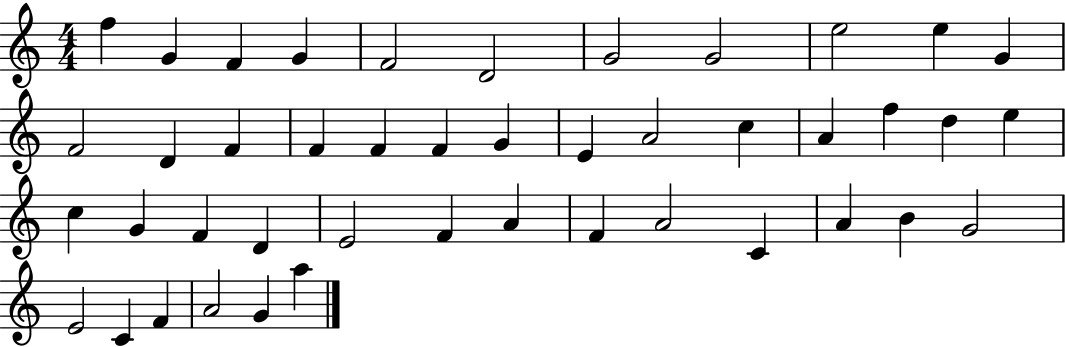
F5/q G4/q F4/q G4/q F4/h D4/h G4/h G4/h E5/h E5/q G4/q F4/h D4/q F4/q F4/q F4/q F4/q G4/q E4/q A4/h C5/q A4/q F5/q D5/q E5/q C5/q G4/q F4/q D4/q E4/h F4/q A4/q F4/q A4/h C4/q A4/q B4/q G4/h E4/h C4/q F4/q A4/h G4/q A5/q